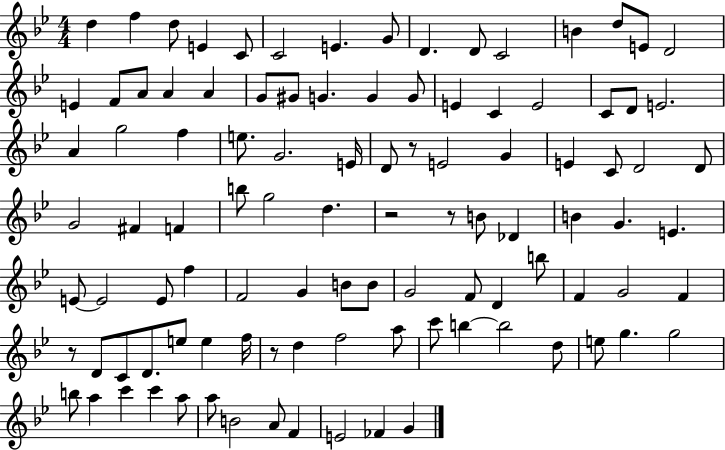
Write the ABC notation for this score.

X:1
T:
M:4/4
L:1/8
K:Bb
d2 f2 d =E2 C | C4 =E3 G | D3 D C4 | =B2 d =E D4 |
=E2 F A A2 A2 | G ^G =G3 =G2 =G | =E2 C2 =E4 | C D =E6 |
A2 g4 f2 | =e3/2 G6 =E/2 | D z =E4 G2 | =E2 C D4 D |
G4 ^F2 =F2 | =b g4 d3 | z4 z =B _D2 | =B2 G3 =E3 |
=E- =E4 =E f2 | F4 G2 =B =B | G4 F D2 =b | F2 G4 F2 |
z D C D3/2 =e =e2 f/2 | z d2 f4 a | c' =b2- =b4 d | =e g3 g4 |
=b a2 c'2 c'2 a | a =B4 A F2 | =E4 _F2 G2 |]